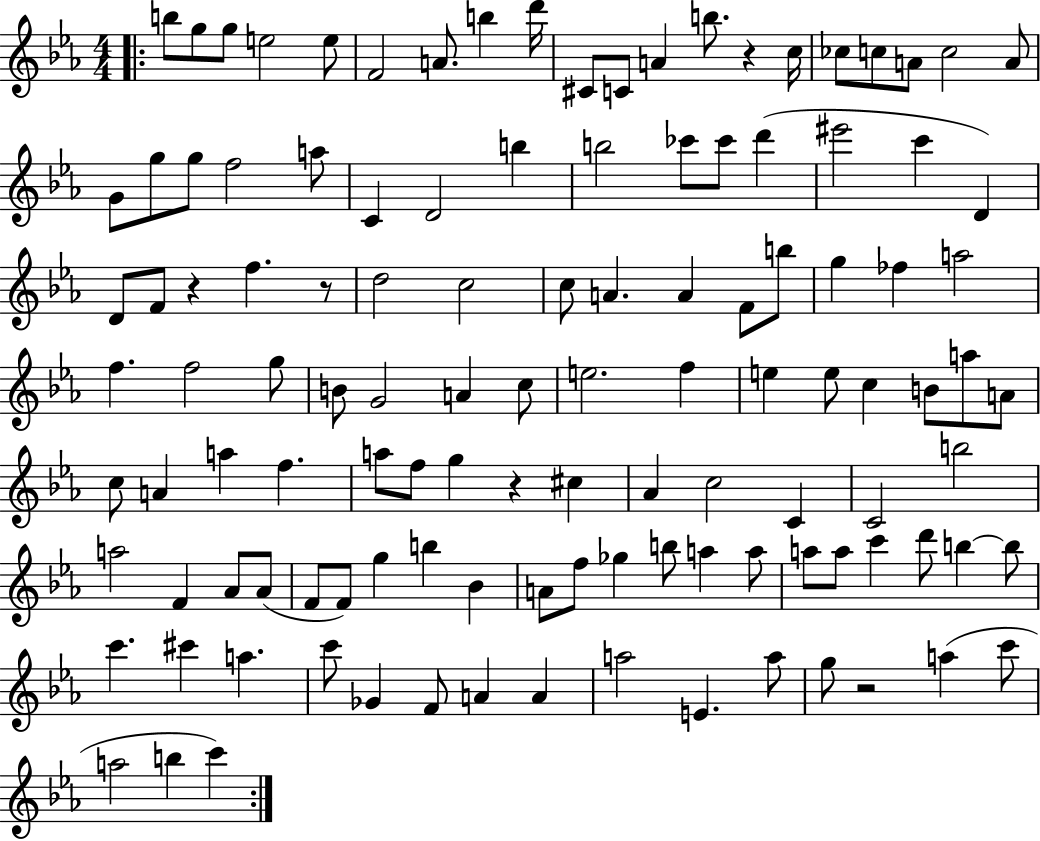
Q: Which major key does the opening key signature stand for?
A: Eb major